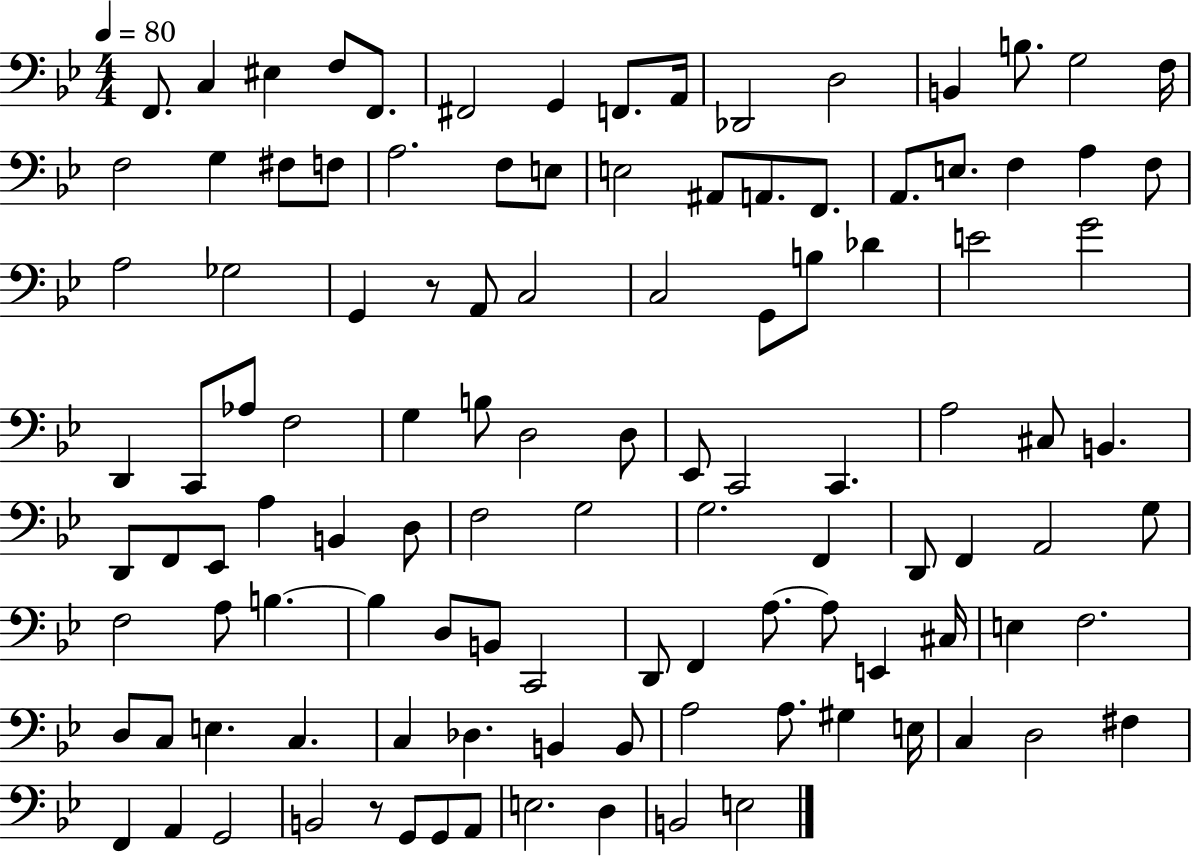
X:1
T:
M:4/4
L:1/8
Q:1/4=80
K:Bb clef=bass
F,,3/2 C,2 ^E,2 F, F,,3/2 | ^F,,4 G,,2 =F,,3/2 A,,/2 | _D,,4 =D,4 | =B,,2 =B,3/2 G,4 F,/2 |
F,4 G,2 ^F, =F, | A,6 F, =E, | =E,4 ^A,, =A,,3/2 F,,3/2 | A,,3/2 =E,3/2 F,2 A,2 F, |
A,4 _G,4 | G,,2 z A,, C,4 | C,4 G,, =B, _D2 | =E4 G4 |
D,,2 C,, _A, F,4 | G,2 =B, D,4 D, | E,, C,,4 C,,3 | A,4 ^C, =B,,3 |
D,, F,, E,, A,2 =B,,2 D, | F,4 G,4 | G,6 F,,2 | D,, F,,2 A,,4 G, |
F,4 A, =B,3- | =B,2 D, =B,, C,,4 | D,, F,,2 A,3/2- A, =E,,2 ^C,/2 | =E,2 F,6 |
D, C, =E,3 C,3 | C,2 _D,3 =B,,2 =B,, | A,4 A,3/2 ^G,2 =E,/2 | C,2 D,4 ^F,2 |
F,,2 A,,2 G,,4 | =B,,4 z G,, G,, A,, | =E,6 D,2 | =B,,4 =E,4 |]